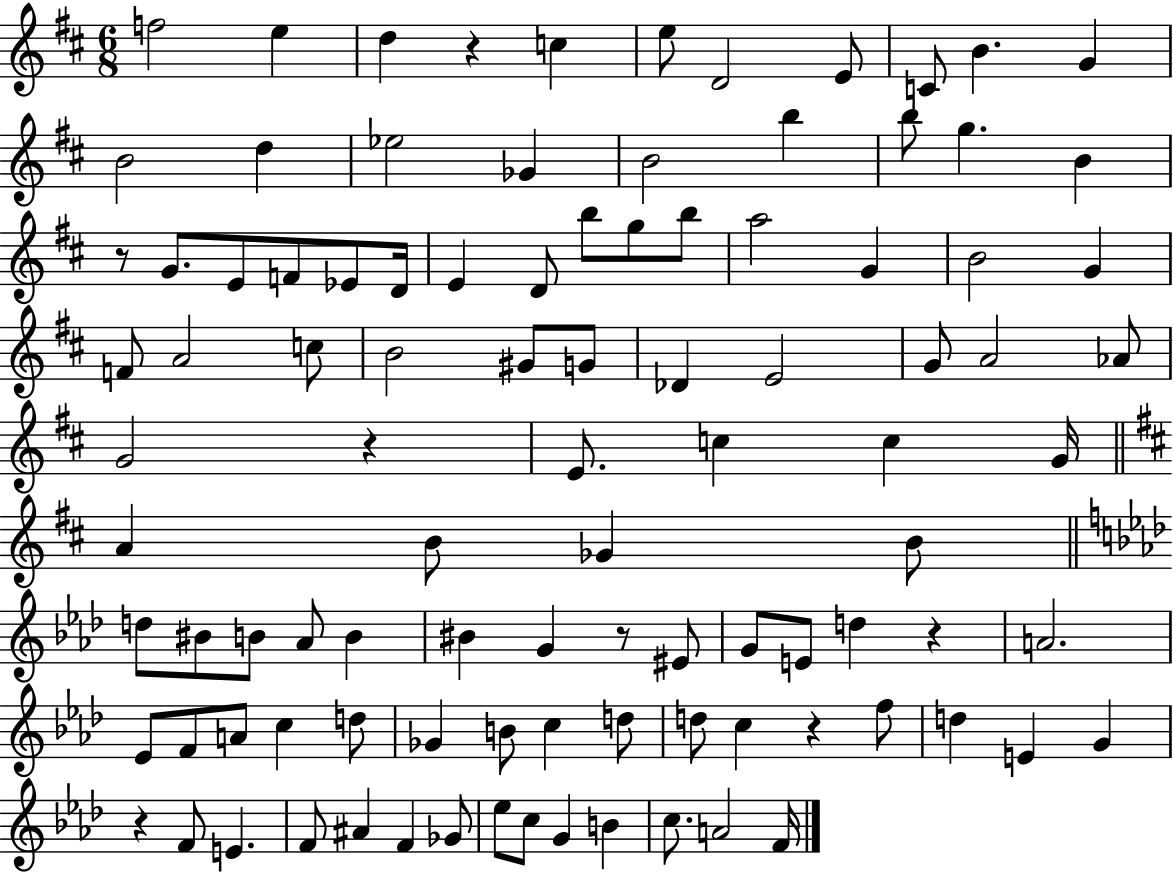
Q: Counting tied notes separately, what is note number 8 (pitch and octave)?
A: C4